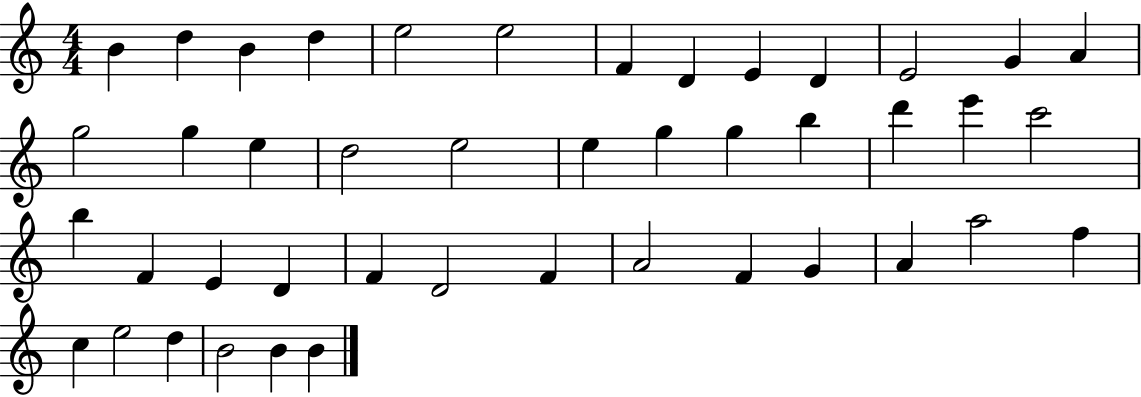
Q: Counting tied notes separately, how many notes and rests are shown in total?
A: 44